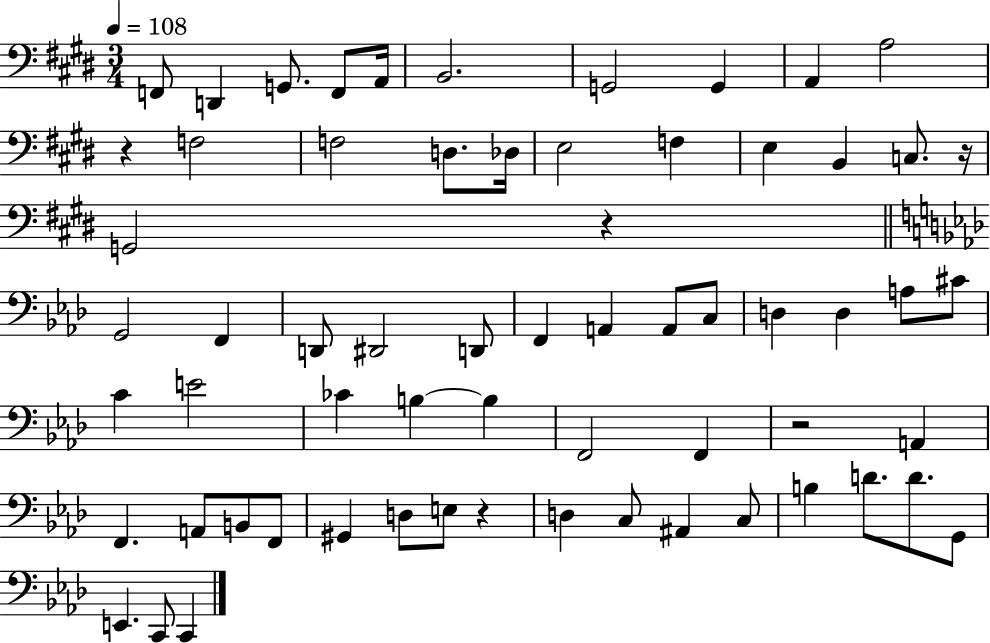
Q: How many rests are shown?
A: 5